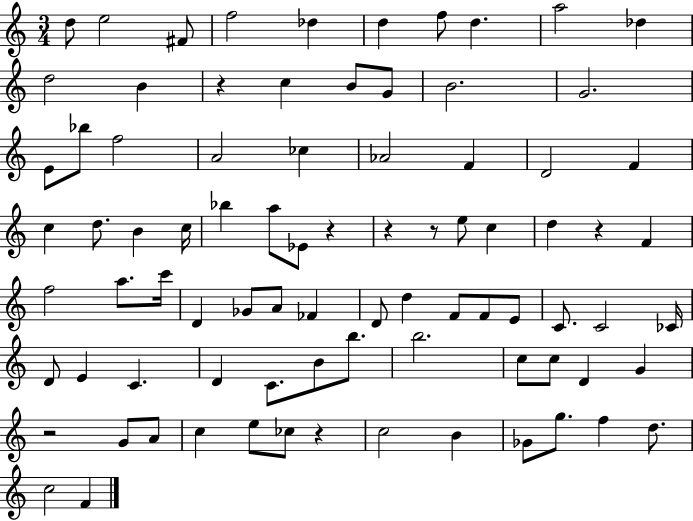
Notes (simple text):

D5/e E5/h F#4/e F5/h Db5/q D5/q F5/e D5/q. A5/h Db5/q D5/h B4/q R/q C5/q B4/e G4/e B4/h. G4/h. E4/e Bb5/e F5/h A4/h Cb5/q Ab4/h F4/q D4/h F4/q C5/q D5/e. B4/q C5/s Bb5/q A5/e Eb4/e R/q R/q R/e E5/e C5/q D5/q R/q F4/q F5/h A5/e. C6/s D4/q Gb4/e A4/e Fb4/q D4/e D5/q F4/e F4/e E4/e C4/e. C4/h Cb4/s D4/e E4/q C4/q. D4/q C4/e. B4/e B5/e. B5/h. C5/e C5/e D4/q G4/q R/h G4/e A4/e C5/q E5/e Cb5/e R/q C5/h B4/q Gb4/e G5/e. F5/q D5/e. C5/h F4/q